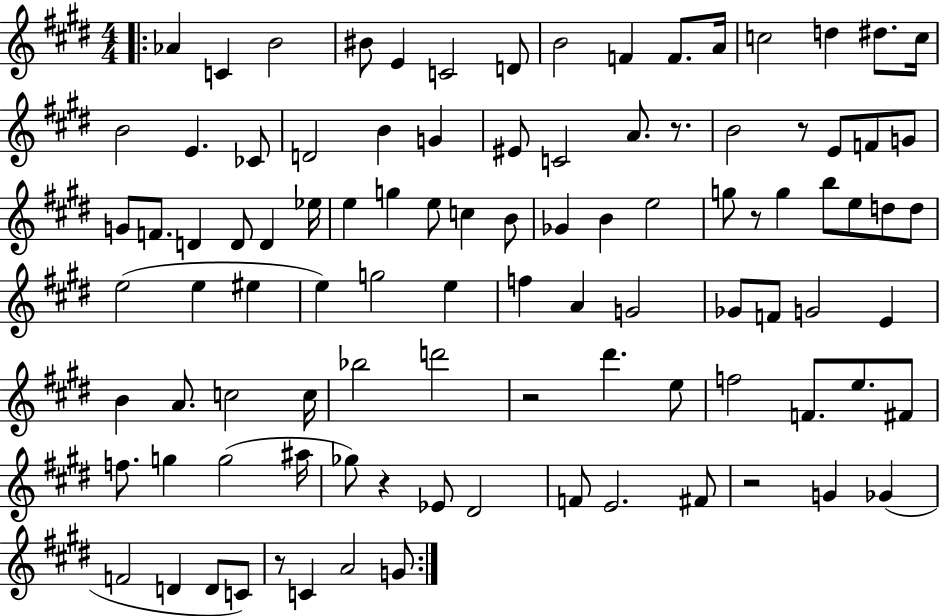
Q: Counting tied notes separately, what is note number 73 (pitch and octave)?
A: F#4